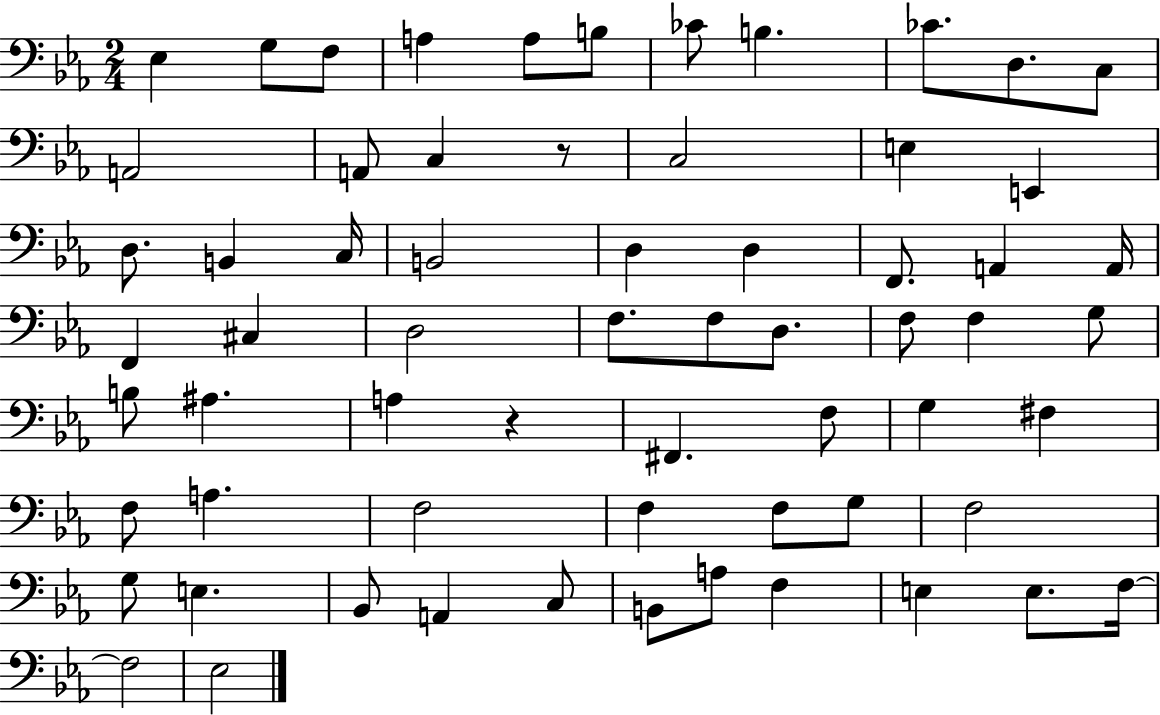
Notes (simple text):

Eb3/q G3/e F3/e A3/q A3/e B3/e Cb4/e B3/q. Cb4/e. D3/e. C3/e A2/h A2/e C3/q R/e C3/h E3/q E2/q D3/e. B2/q C3/s B2/h D3/q D3/q F2/e. A2/q A2/s F2/q C#3/q D3/h F3/e. F3/e D3/e. F3/e F3/q G3/e B3/e A#3/q. A3/q R/q F#2/q. F3/e G3/q F#3/q F3/e A3/q. F3/h F3/q F3/e G3/e F3/h G3/e E3/q. Bb2/e A2/q C3/e B2/e A3/e F3/q E3/q E3/e. F3/s F3/h Eb3/h